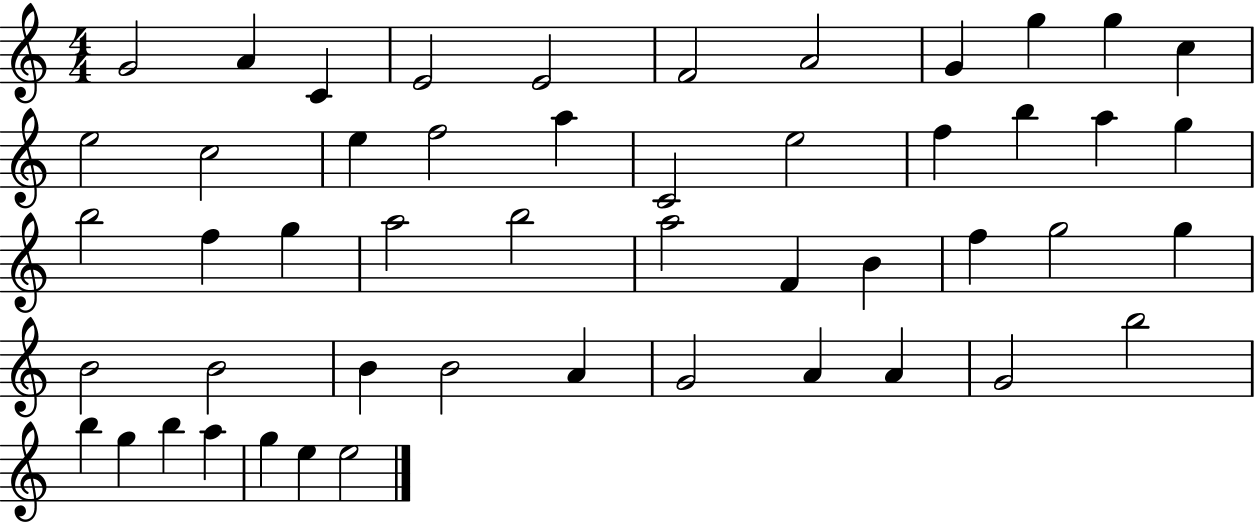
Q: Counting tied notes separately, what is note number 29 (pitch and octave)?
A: F4